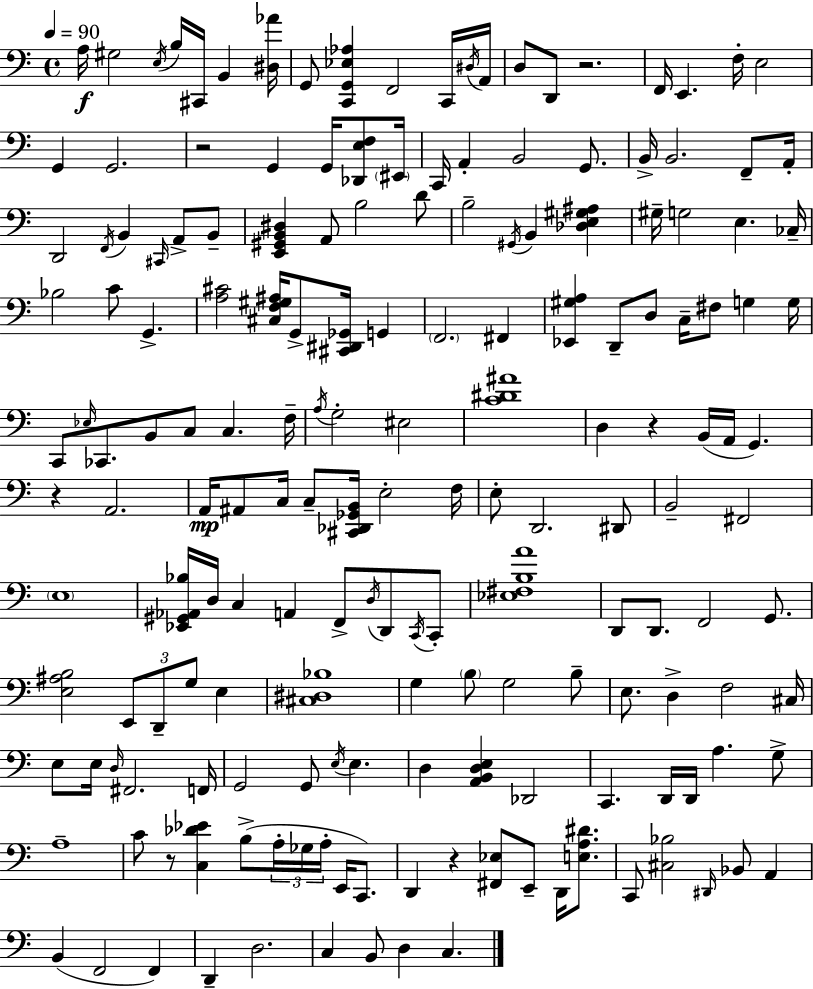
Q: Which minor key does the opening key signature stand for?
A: A minor